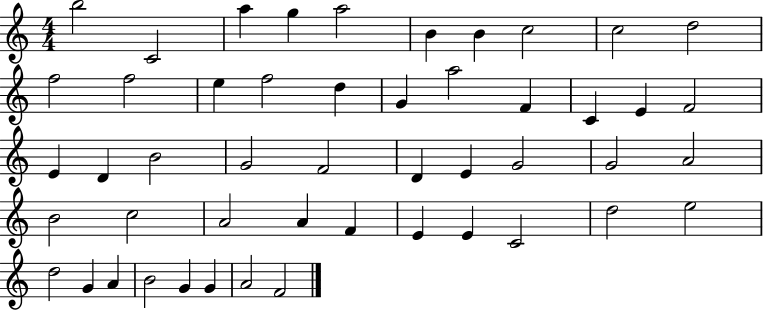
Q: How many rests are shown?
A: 0